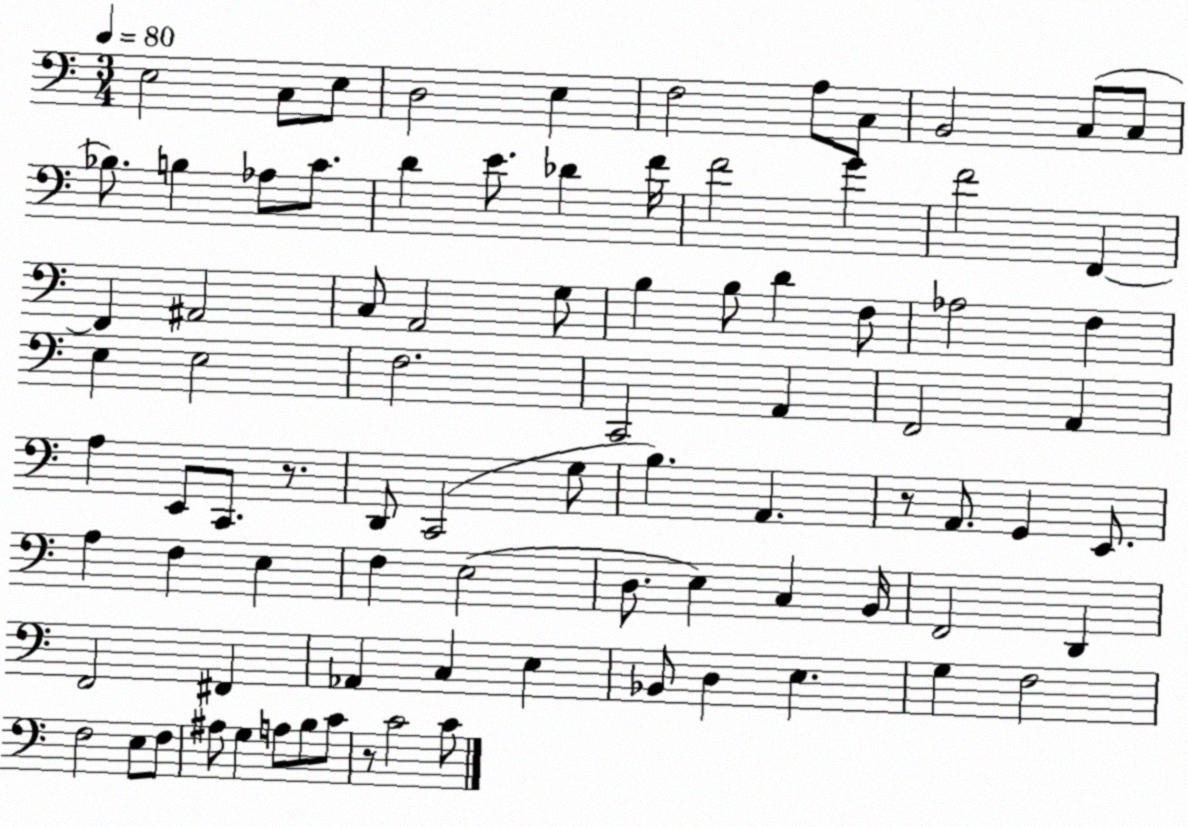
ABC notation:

X:1
T:
M:3/4
L:1/8
Q:1/4=80
K:C clef=bass
E,4 C, E, | D,4 E,2 | F,4 A, C, | B,,4 (C, C, |
_B,3/2) =B,2 _A, C3/2 | D2 E3/2 _D2 F/2 | F4 G2 | F4 F,,2- |
F,,2 ^A,,4 | C, A,,4 G, | B,2 B, D2 F, | _A,4 F,2 |
E,2 E,4 | F,6 | C,,4 A,,2 | F,,4 A,,2 |
A,2 E,, C,,3/2 z3/2 | D,, (C,,4 G, | B,3) A,,3 | z A,,3/2 G,,2 E,,3/2 |
A,2 F,2 E,2 | F,2 (E,4 | D,3/2 E,2) C,2 B,,/2 | F,,4 D,,2 |
F,,4 ^F,,2 | _A,,2 C,2 E,2 | _B,, D,2 E,3 | G,2 F,4 |
F,4 E, F, | ^A, G,2 =A, B, C | z C4 C |]